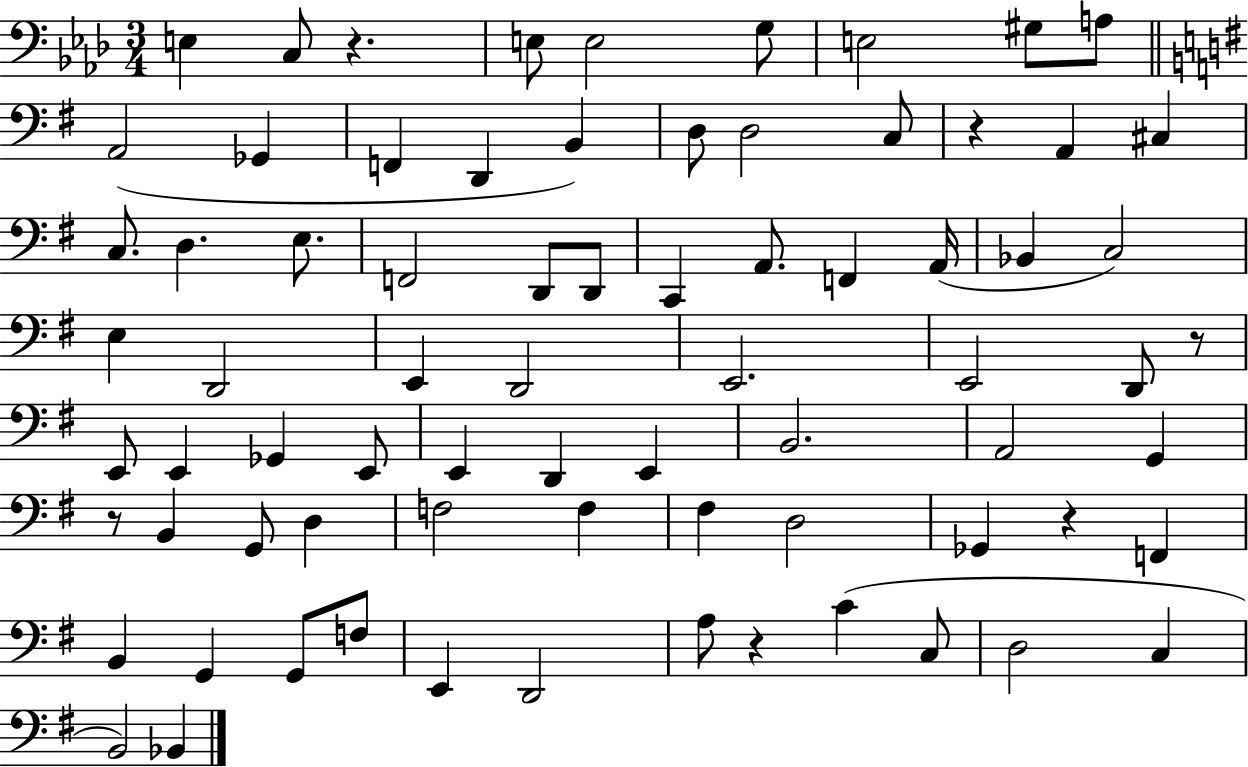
E3/q C3/e R/q. E3/e E3/h G3/e E3/h G#3/e A3/e A2/h Gb2/q F2/q D2/q B2/q D3/e D3/h C3/e R/q A2/q C#3/q C3/e. D3/q. E3/e. F2/h D2/e D2/e C2/q A2/e. F2/q A2/s Bb2/q C3/h E3/q D2/h E2/q D2/h E2/h. E2/h D2/e R/e E2/e E2/q Gb2/q E2/e E2/q D2/q E2/q B2/h. A2/h G2/q R/e B2/q G2/e D3/q F3/h F3/q F#3/q D3/h Gb2/q R/q F2/q B2/q G2/q G2/e F3/e E2/q D2/h A3/e R/q C4/q C3/e D3/h C3/q B2/h Bb2/q